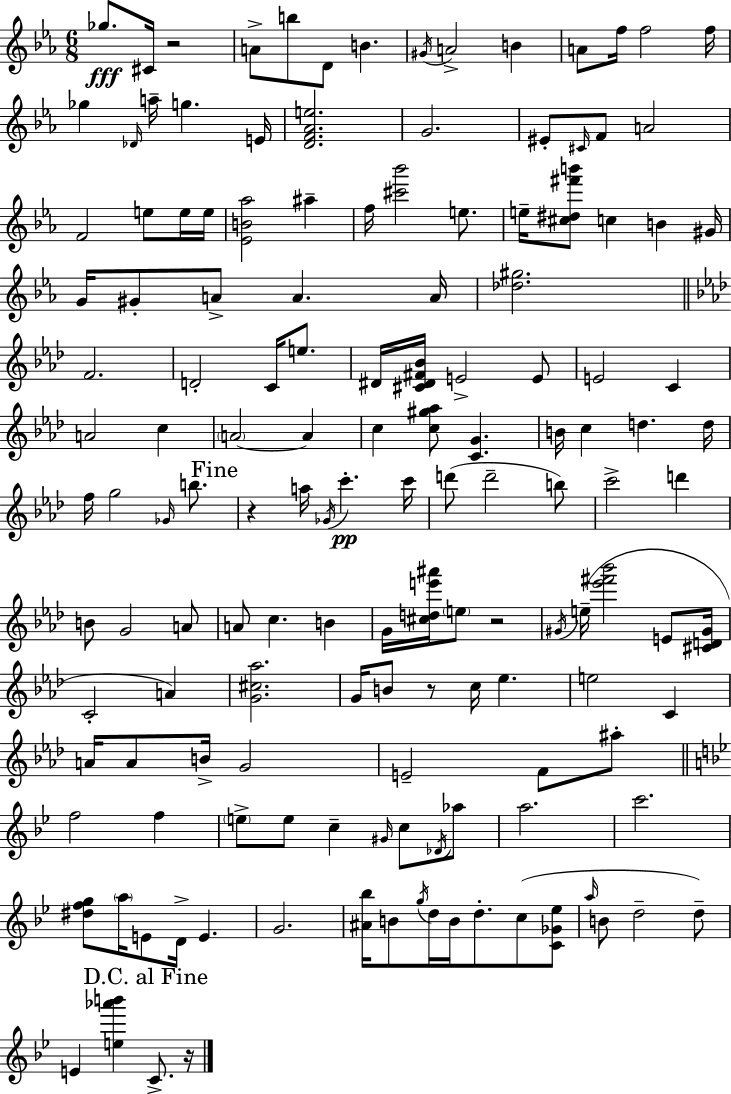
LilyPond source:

{
  \clef treble
  \numericTimeSignature
  \time 6/8
  \key ees \major
  ges''8.\fff cis'16 r2 | a'8-> b''8 d'8 b'4. | \acciaccatura { gis'16 } a'2-> b'4 | a'8 f''16 f''2 f''16 | \break ges''4 \grace { des'16 } a''16-- g''4. e'16 | <d' f' aes' e''>2. | g'2. | eis'8-. \grace { cis'16 } f'8 a'2 | \break f'2 e''8 e''16 e''16 | <ees' b' aes''>2 ais''4-- | f''16 <cis''' bes'''>2 e''8. | e''16-- <cis'' dis'' fis''' b'''>8 c''4 b'4 gis'16 | \break g'16 gis'8-. a'8-> a'4. a'16 | <des'' gis''>2. | \bar "||" \break \key f \minor f'2. | d'2-. c'16 e''8. | dis'16 <cis' dis' fis' bes'>16 e'2-> e'8 | e'2 c'4 | \break a'2 c''4 | \parenthesize a'2~ a'4 | c''4 <c'' gis'' aes''>8 <c' g'>4. | b'16 c''4 d''4. d''16 | \break f''16 g''2 \grace { ges'16 } b''8. | \once \override Score.RehearsalMark.break-visibility = #begin-of-line-invisible \once \override Score.RehearsalMark.self-alignment-X = #RIGHT \mark "Fine" r4 a''16 \acciaccatura { ges'16 }\pp c'''4.-. c'''16 | d'''8( d'''2-- b''8) | c'''2-> d'''4 | \break b'8 g'2 a'8 | a'8 c''4. b'4 | g'16 <cis'' d'' e''' ais'''>16 \parenthesize e''8 r2 | \acciaccatura { gis'16 } e''16--( <ees''' fis''' bes'''>2 e'8 <cis' d' gis'>16 | \break c'2-. a'4) | <g' cis'' aes''>2. | g'16 b'8 r8 c''16 ees''4. | e''2 c'4 | \break a'16 a'8 b'16-> g'2 | e'2-- f'8 ais''8-. | \bar "||" \break \key g \minor f''2 f''4 | \parenthesize e''8-> e''8 c''4-- \grace { gis'16 } c''8 \acciaccatura { des'16 } aes''8 | a''2. | c'''2. | \break <dis'' f'' g''>8 \parenthesize a''16 e'8 d'16-> e'4. | g'2. | <ais' bes''>16 b'8 \acciaccatura { g''16 } d''16 b'16 d''8.-. c''8( <c' ges' ees''>8 | \grace { a''16 } b'8 d''2-- d''8--) | \break e'4 <e'' aes''' b'''>4 c'8.-> r16 | \once \override Score.RehearsalMark.break-visibility = #begin-of-line-invisible \once \override Score.RehearsalMark.self-alignment-X = #RIGHT \mark "D.C. al Fine" \bar "|."
}